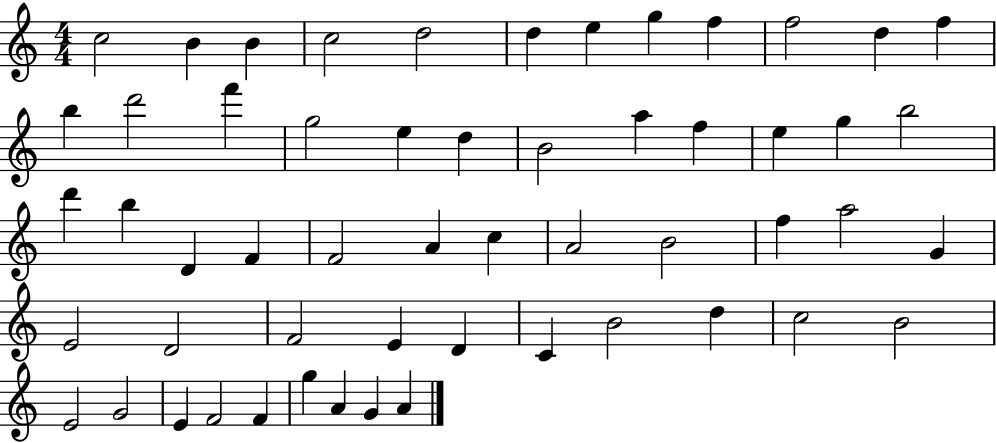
X:1
T:
M:4/4
L:1/8
K:C
c4 B2 B2 | c4 d4 | d2 e2 g2 f2 | f4 d2 f2 |
b2 d'4 f'2 | g4 e2 d2 | B4 a2 f2 | e2 g2 b4 |
d'2 b2 D2 F2 | F4 A2 c2 | A4 B4 | f2 a4 G2 |
E4 D4 | F4 E2 D2 | C2 B4 d2 | c4 B4 |
E4 G4 | E2 F4 F2 | g2 A2 G2 A2 |]